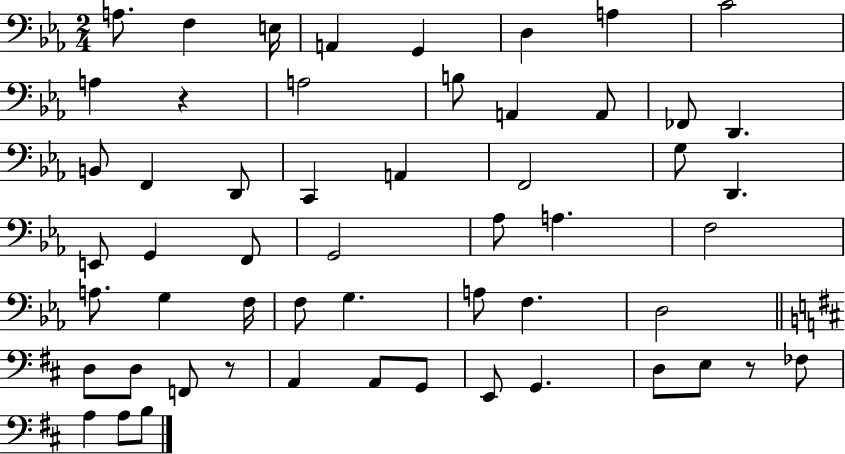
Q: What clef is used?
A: bass